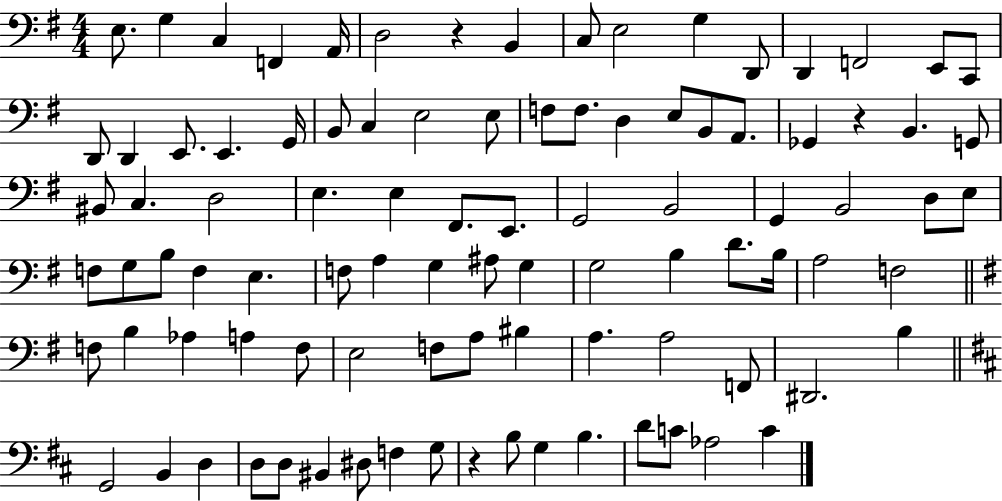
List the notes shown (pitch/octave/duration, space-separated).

E3/e. G3/q C3/q F2/q A2/s D3/h R/q B2/q C3/e E3/h G3/q D2/e D2/q F2/h E2/e C2/e D2/e D2/q E2/e. E2/q. G2/s B2/e C3/q E3/h E3/e F3/e F3/e. D3/q E3/e B2/e A2/e. Gb2/q R/q B2/q. G2/e B#2/e C3/q. D3/h E3/q. E3/q F#2/e. E2/e. G2/h B2/h G2/q B2/h D3/e E3/e F3/e G3/e B3/e F3/q E3/q. F3/e A3/q G3/q A#3/e G3/q G3/h B3/q D4/e. B3/s A3/h F3/h F3/e B3/q Ab3/q A3/q F3/e E3/h F3/e A3/e B#3/q A3/q. A3/h F2/e D#2/h. B3/q G2/h B2/q D3/q D3/e D3/e B#2/q D#3/e F3/q G3/e R/q B3/e G3/q B3/q. D4/e C4/e Ab3/h C4/q